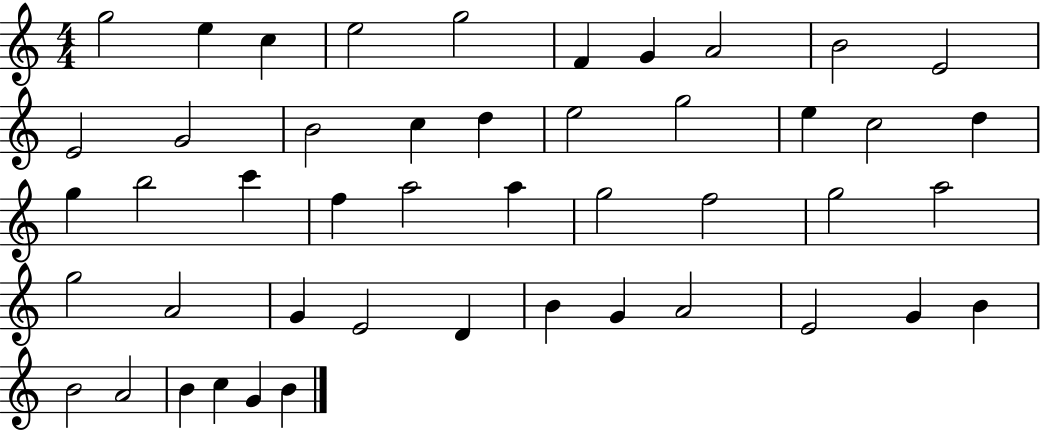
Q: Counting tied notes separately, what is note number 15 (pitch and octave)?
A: D5